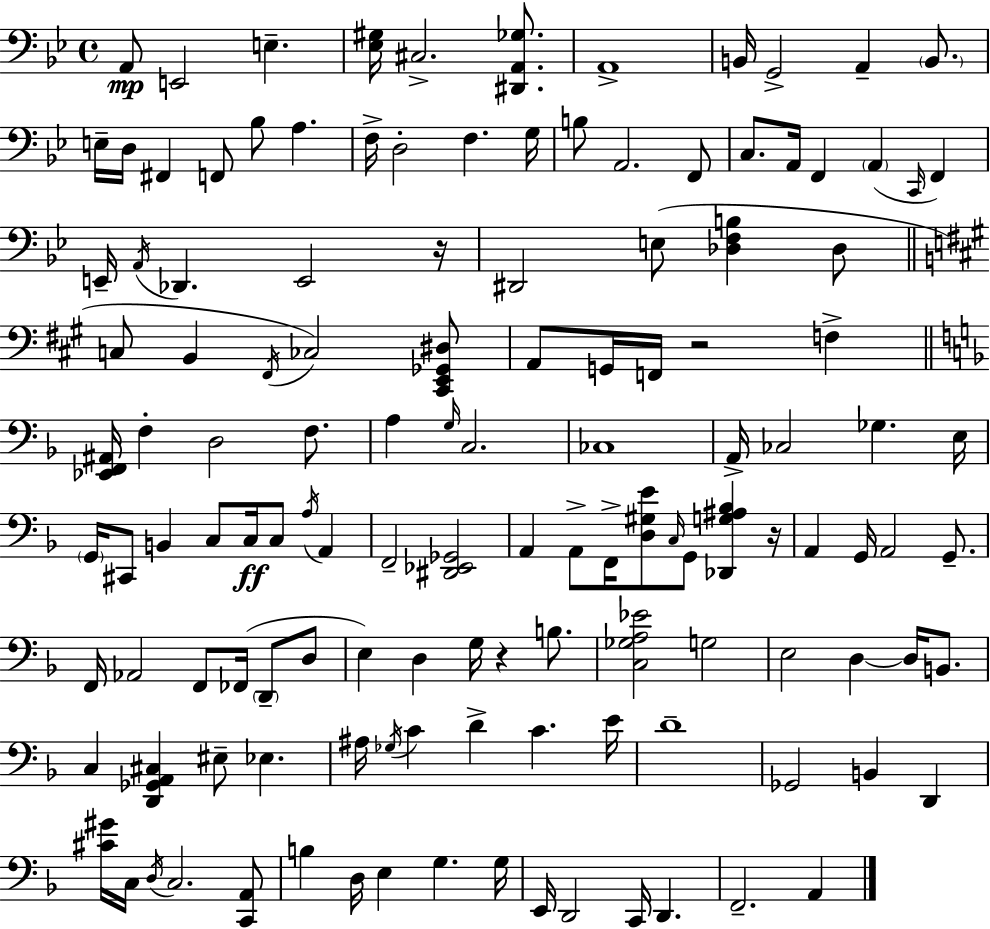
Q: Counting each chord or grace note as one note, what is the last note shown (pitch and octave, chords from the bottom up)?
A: A2